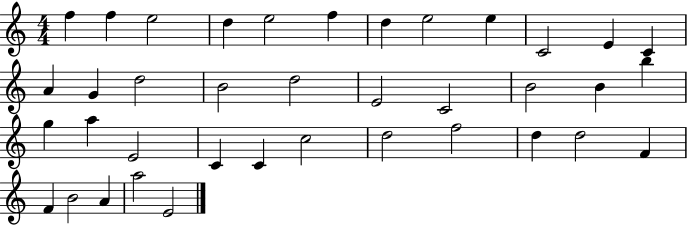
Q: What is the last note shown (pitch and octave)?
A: E4